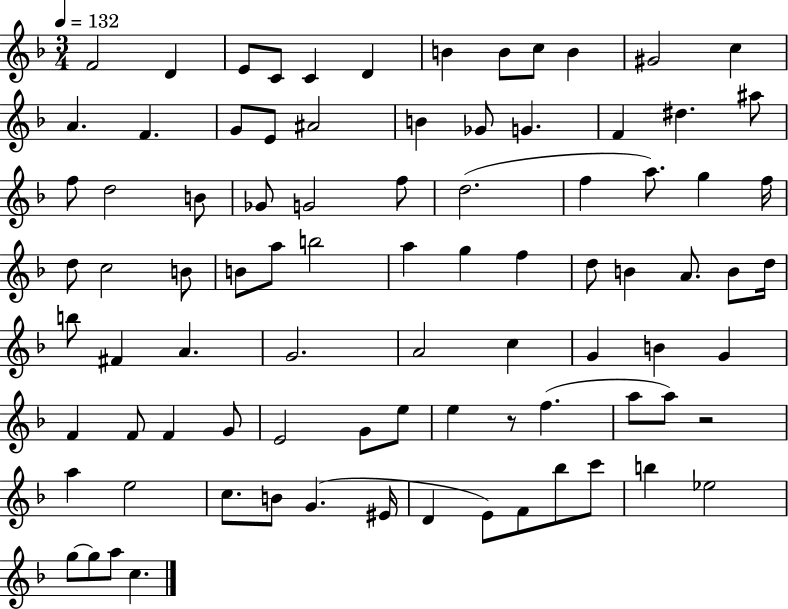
X:1
T:
M:3/4
L:1/8
Q:1/4=132
K:F
F4 D2 | E C C2 D2 | =B2 =B c =B2 | ^G4 c2 |
A3 F3 | G E ^A4 | =B2 _G =G3 | F2 ^d3 ^a |
f d4 =B | _G =G4 f | (d6 | f2 a3/2) g2 f/2 |
d c4 =B | =B a =b4 | a2 g2 f2 | d =B2 A3/2 =B d/2 |
=b ^F2 A3 | G6 | A4 c2 | G2 =B2 G2 |
F2 F F2 G | E4 G e | e2 z (f3 | a a) z4 |
a2 e4 | c3/2 =B (G3 ^E/2 | D2 E) F b c' | =b2 _e4 |
g- g a c3 |]